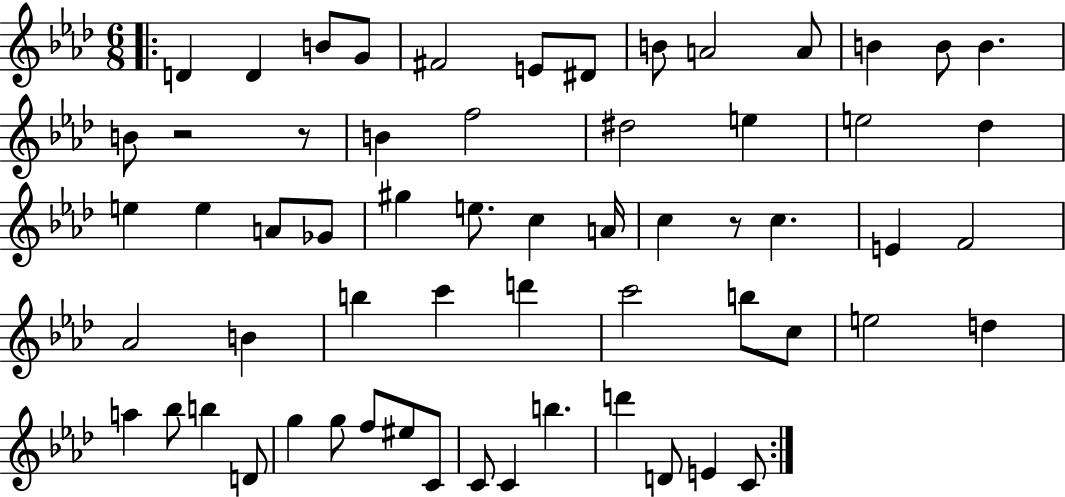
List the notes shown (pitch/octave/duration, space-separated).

D4/q D4/q B4/e G4/e F#4/h E4/e D#4/e B4/e A4/h A4/e B4/q B4/e B4/q. B4/e R/h R/e B4/q F5/h D#5/h E5/q E5/h Db5/q E5/q E5/q A4/e Gb4/e G#5/q E5/e. C5/q A4/s C5/q R/e C5/q. E4/q F4/h Ab4/h B4/q B5/q C6/q D6/q C6/h B5/e C5/e E5/h D5/q A5/q Bb5/e B5/q D4/e G5/q G5/e F5/e E#5/e C4/e C4/e C4/q B5/q. D6/q D4/e E4/q C4/e